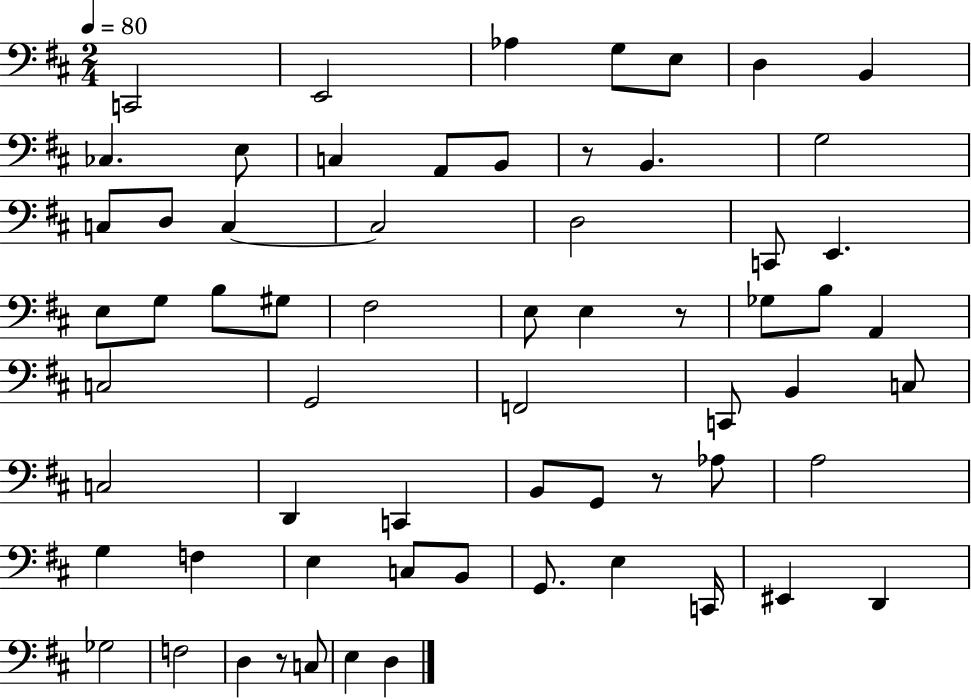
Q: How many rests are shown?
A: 4